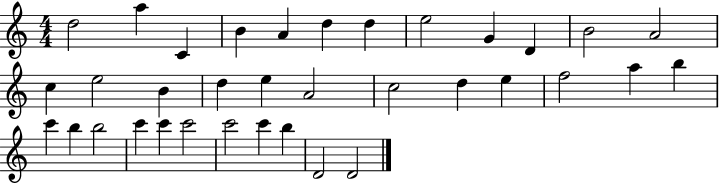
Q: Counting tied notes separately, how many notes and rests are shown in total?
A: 35